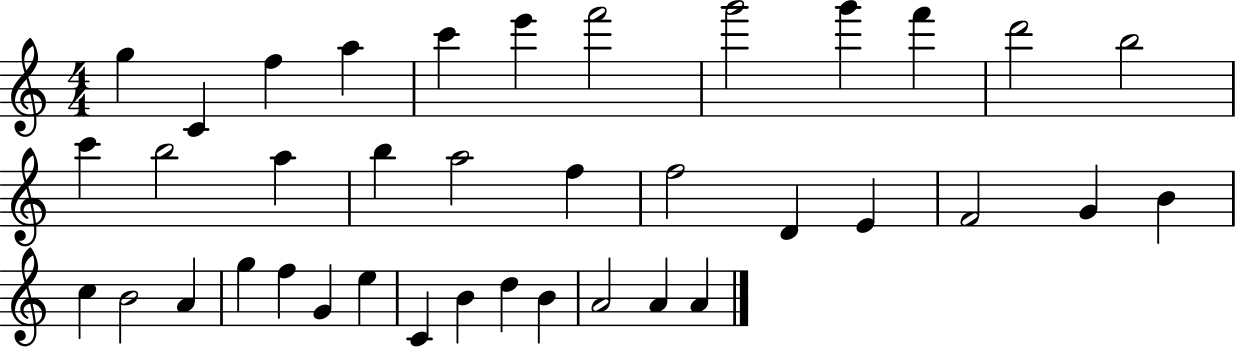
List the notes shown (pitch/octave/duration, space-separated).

G5/q C4/q F5/q A5/q C6/q E6/q F6/h G6/h G6/q F6/q D6/h B5/h C6/q B5/h A5/q B5/q A5/h F5/q F5/h D4/q E4/q F4/h G4/q B4/q C5/q B4/h A4/q G5/q F5/q G4/q E5/q C4/q B4/q D5/q B4/q A4/h A4/q A4/q